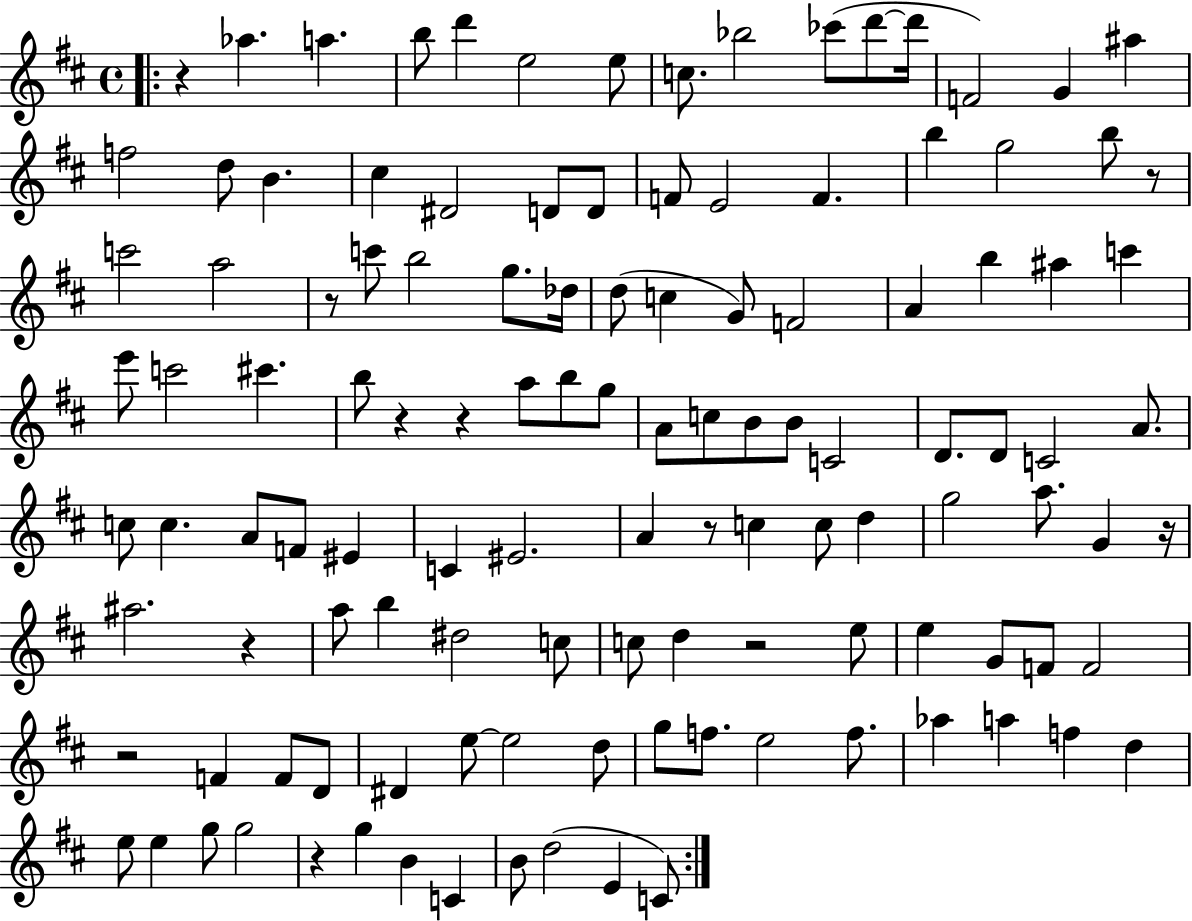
R/q Ab5/q. A5/q. B5/e D6/q E5/h E5/e C5/e. Bb5/h Cb6/e D6/e D6/s F4/h G4/q A#5/q F5/h D5/e B4/q. C#5/q D#4/h D4/e D4/e F4/e E4/h F4/q. B5/q G5/h B5/e R/e C6/h A5/h R/e C6/e B5/h G5/e. Db5/s D5/e C5/q G4/e F4/h A4/q B5/q A#5/q C6/q E6/e C6/h C#6/q. B5/e R/q R/q A5/e B5/e G5/e A4/e C5/e B4/e B4/e C4/h D4/e. D4/e C4/h A4/e. C5/e C5/q. A4/e F4/e E#4/q C4/q E#4/h. A4/q R/e C5/q C5/e D5/q G5/h A5/e. G4/q R/s A#5/h. R/q A5/e B5/q D#5/h C5/e C5/e D5/q R/h E5/e E5/q G4/e F4/e F4/h R/h F4/q F4/e D4/e D#4/q E5/e E5/h D5/e G5/e F5/e. E5/h F5/e. Ab5/q A5/q F5/q D5/q E5/e E5/q G5/e G5/h R/q G5/q B4/q C4/q B4/e D5/h E4/q C4/e